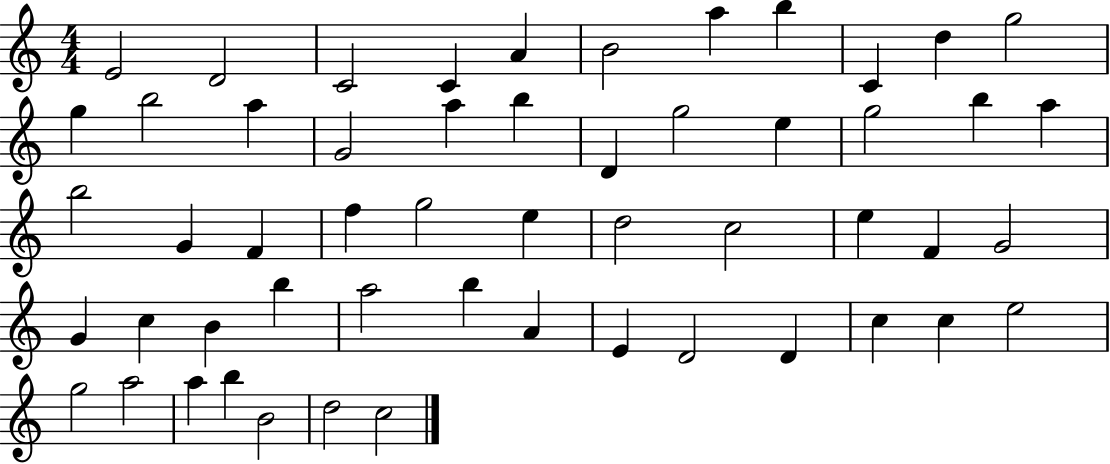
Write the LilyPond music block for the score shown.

{
  \clef treble
  \numericTimeSignature
  \time 4/4
  \key c \major
  e'2 d'2 | c'2 c'4 a'4 | b'2 a''4 b''4 | c'4 d''4 g''2 | \break g''4 b''2 a''4 | g'2 a''4 b''4 | d'4 g''2 e''4 | g''2 b''4 a''4 | \break b''2 g'4 f'4 | f''4 g''2 e''4 | d''2 c''2 | e''4 f'4 g'2 | \break g'4 c''4 b'4 b''4 | a''2 b''4 a'4 | e'4 d'2 d'4 | c''4 c''4 e''2 | \break g''2 a''2 | a''4 b''4 b'2 | d''2 c''2 | \bar "|."
}